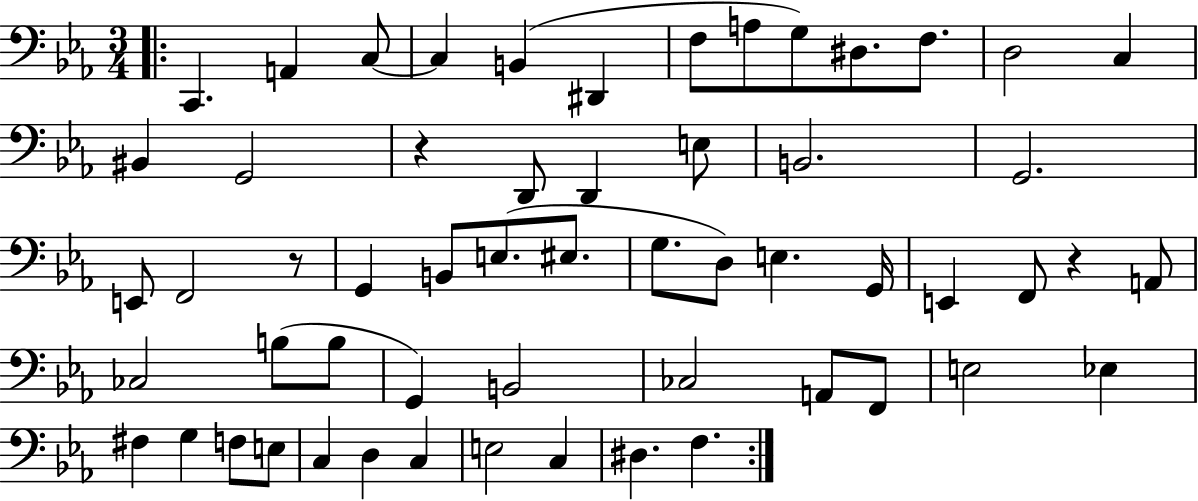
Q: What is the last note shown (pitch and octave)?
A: F3